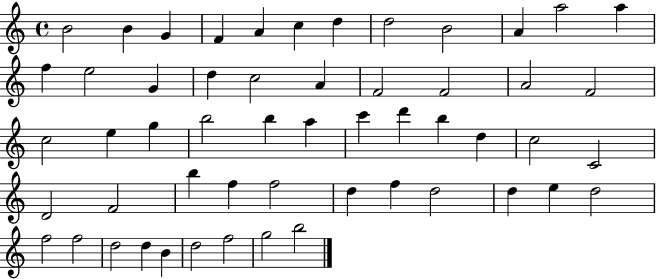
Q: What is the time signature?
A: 4/4